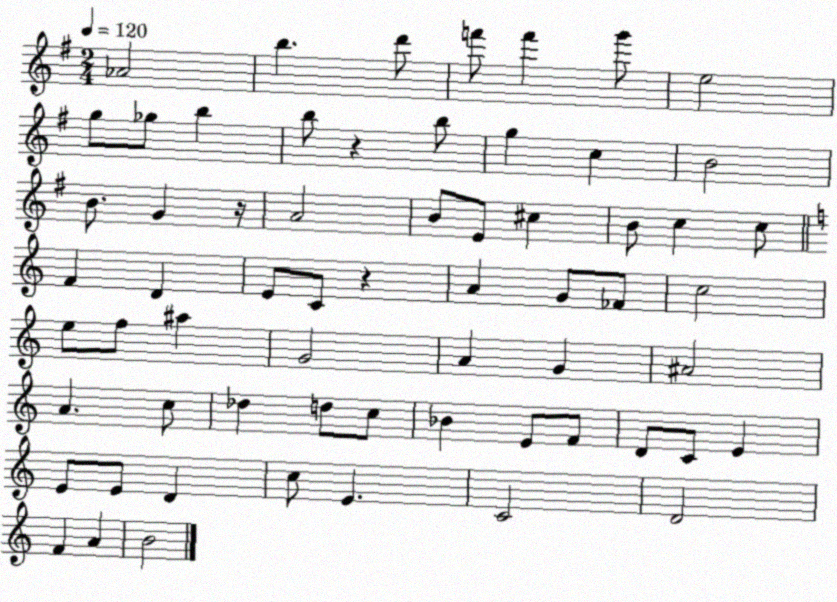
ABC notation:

X:1
T:
M:2/4
L:1/8
Q:1/4=120
K:G
_A4 | b3 d' | =f' =f'2 g' | e4 |
g _g b2 | b z2 b | g2 c2 | B4 |
B3/2 G2 z/2 | A4 | B E ^c2 | B c2 c ||
K:C
F2 D2 | E C z2 | A2 G _F | c4 |
e f ^a2 | G4 | A2 G2 | ^A4 |
A3 c | _d2 =d c | _B2 E F | D C E2 |
E E D2 | c E3 | C4 | D4 |
F2 A2 | B4 |]